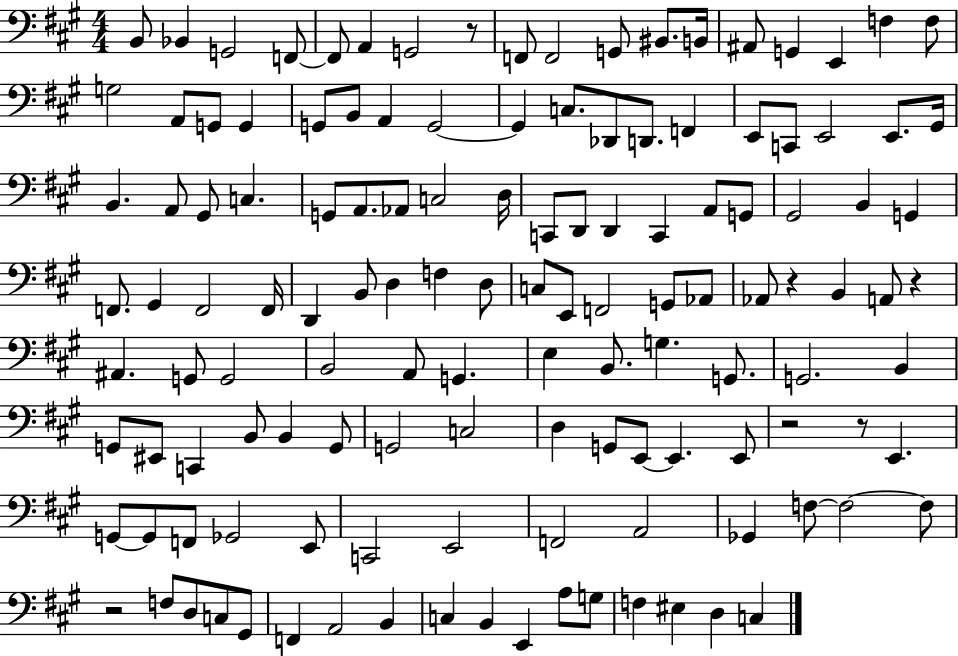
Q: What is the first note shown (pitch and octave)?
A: B2